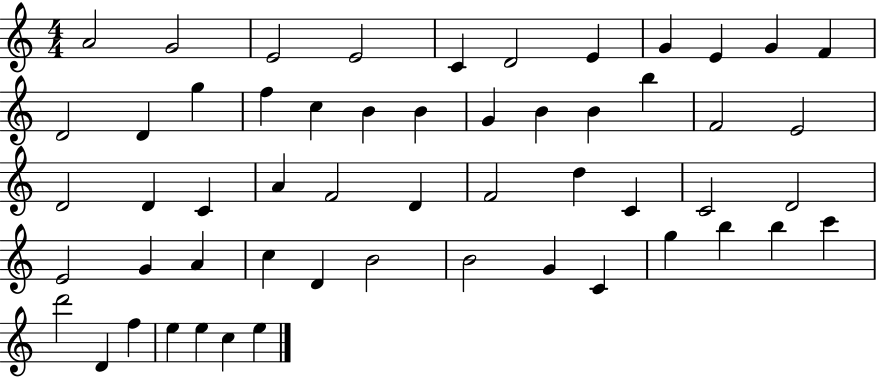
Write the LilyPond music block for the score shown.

{
  \clef treble
  \numericTimeSignature
  \time 4/4
  \key c \major
  a'2 g'2 | e'2 e'2 | c'4 d'2 e'4 | g'4 e'4 g'4 f'4 | \break d'2 d'4 g''4 | f''4 c''4 b'4 b'4 | g'4 b'4 b'4 b''4 | f'2 e'2 | \break d'2 d'4 c'4 | a'4 f'2 d'4 | f'2 d''4 c'4 | c'2 d'2 | \break e'2 g'4 a'4 | c''4 d'4 b'2 | b'2 g'4 c'4 | g''4 b''4 b''4 c'''4 | \break d'''2 d'4 f''4 | e''4 e''4 c''4 e''4 | \bar "|."
}